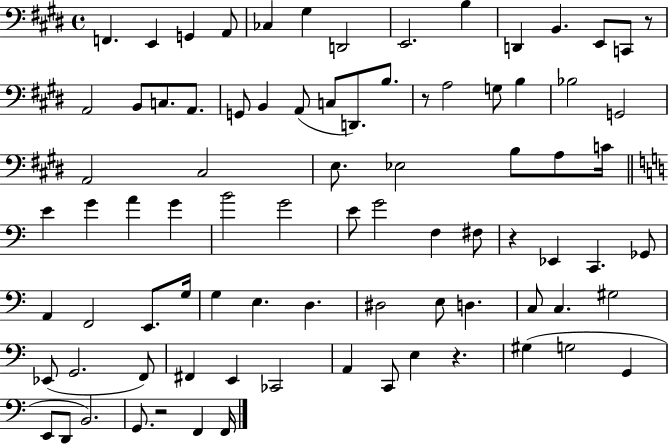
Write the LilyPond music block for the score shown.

{
  \clef bass
  \time 4/4
  \defaultTimeSignature
  \key e \major
  f,4. e,4 g,4 a,8 | ces4 gis4 d,2 | e,2. b4 | d,4 b,4. e,8 c,8 r8 | \break a,2 b,8 c8. a,8. | g,8 b,4 a,8( c8 d,8.) b8. | r8 a2 g8 b4 | bes2 g,2 | \break a,2 cis2 | e8. ees2 b8 a8 c'16 | \bar "||" \break \key c \major e'4 g'4 a'4 g'4 | b'2 g'2 | e'8 g'2 f4 fis8 | r4 ees,4 c,4. ges,8 | \break a,4 f,2 e,8. g16 | g4 e4. d4. | dis2 e8 d4. | c8 c4. gis2 | \break ees,8( g,2. f,8) | fis,4 e,4 ces,2 | a,4 c,8 e4 r4. | gis4( g2 g,4 | \break e,8 d,8 b,2.) | g,8. r2 f,4 f,16 | \bar "|."
}